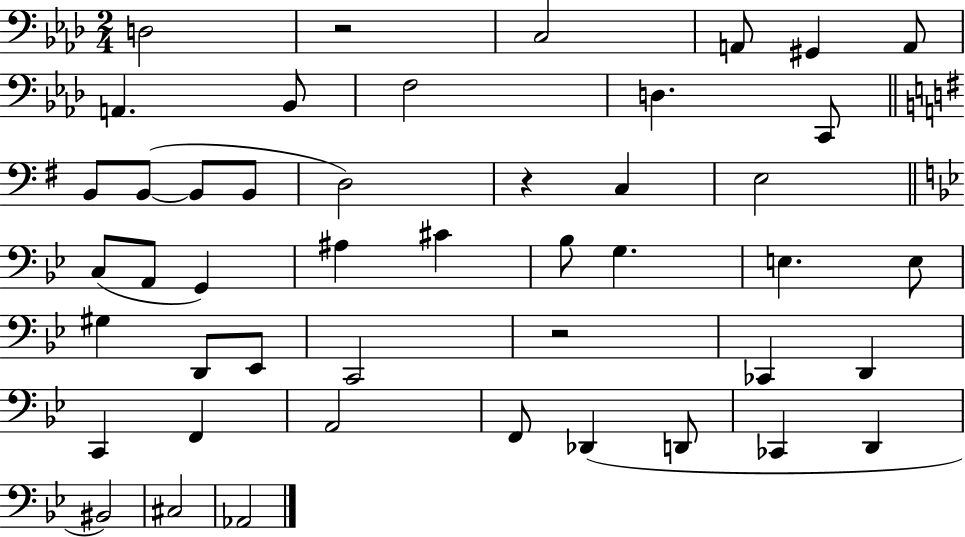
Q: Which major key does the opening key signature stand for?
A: Ab major